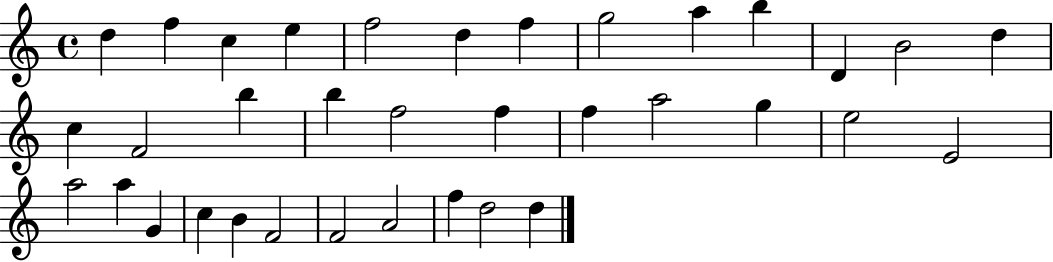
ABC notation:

X:1
T:
M:C
L:1/8
K:C
d2 f2 c2 e2 | f4 d2 f2 | g4 a2 b2 | D2 B4 d2 |
c2 F4 b2 | b2 f4 f2 | f2 a4 g2 | e4 E4 |
a4 a2 G2 | c2 B2 F4 | F4 A4 | f2 d4 d2 |]